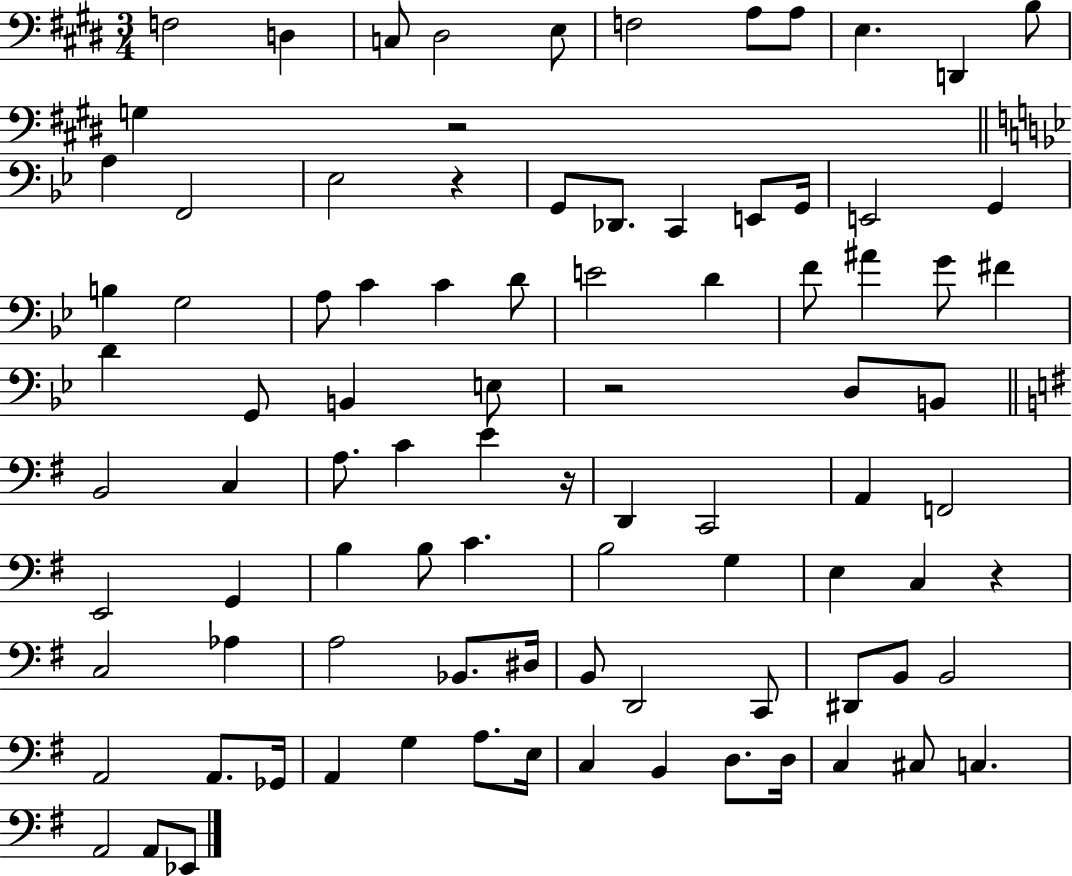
F3/h D3/q C3/e D#3/h E3/e F3/h A3/e A3/e E3/q. D2/q B3/e G3/q R/h A3/q F2/h Eb3/h R/q G2/e Db2/e. C2/q E2/e G2/s E2/h G2/q B3/q G3/h A3/e C4/q C4/q D4/e E4/h D4/q F4/e A#4/q G4/e F#4/q D4/q G2/e B2/q E3/e R/h D3/e B2/e B2/h C3/q A3/e. C4/q E4/q R/s D2/q C2/h A2/q F2/h E2/h G2/q B3/q B3/e C4/q. B3/h G3/q E3/q C3/q R/q C3/h Ab3/q A3/h Bb2/e. D#3/s B2/e D2/h C2/e D#2/e B2/e B2/h A2/h A2/e. Gb2/s A2/q G3/q A3/e. E3/s C3/q B2/q D3/e. D3/s C3/q C#3/e C3/q. A2/h A2/e Eb2/e